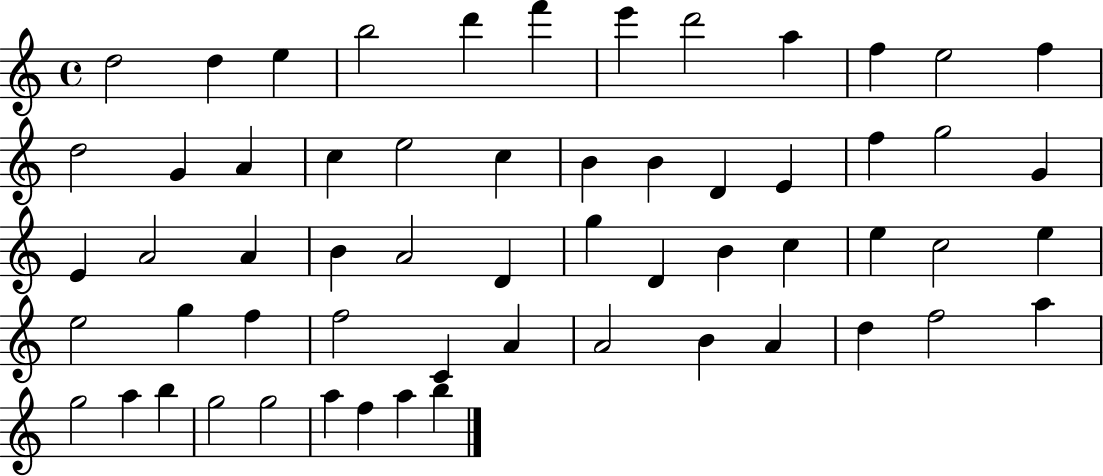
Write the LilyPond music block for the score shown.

{
  \clef treble
  \time 4/4
  \defaultTimeSignature
  \key c \major
  d''2 d''4 e''4 | b''2 d'''4 f'''4 | e'''4 d'''2 a''4 | f''4 e''2 f''4 | \break d''2 g'4 a'4 | c''4 e''2 c''4 | b'4 b'4 d'4 e'4 | f''4 g''2 g'4 | \break e'4 a'2 a'4 | b'4 a'2 d'4 | g''4 d'4 b'4 c''4 | e''4 c''2 e''4 | \break e''2 g''4 f''4 | f''2 c'4 a'4 | a'2 b'4 a'4 | d''4 f''2 a''4 | \break g''2 a''4 b''4 | g''2 g''2 | a''4 f''4 a''4 b''4 | \bar "|."
}